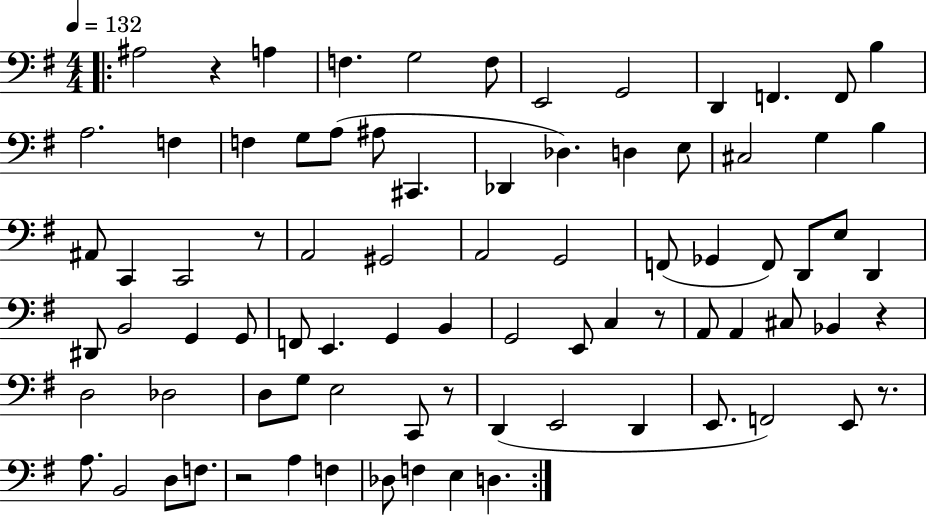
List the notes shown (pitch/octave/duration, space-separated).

A#3/h R/q A3/q F3/q. G3/h F3/e E2/h G2/h D2/q F2/q. F2/e B3/q A3/h. F3/q F3/q G3/e A3/e A#3/e C#2/q. Db2/q Db3/q. D3/q E3/e C#3/h G3/q B3/q A#2/e C2/q C2/h R/e A2/h G#2/h A2/h G2/h F2/e Gb2/q F2/e D2/e E3/e D2/q D#2/e B2/h G2/q G2/e F2/e E2/q. G2/q B2/q G2/h E2/e C3/q R/e A2/e A2/q C#3/e Bb2/q R/q D3/h Db3/h D3/e G3/e E3/h C2/e R/e D2/q E2/h D2/q E2/e. F2/h E2/e R/e. A3/e. B2/h D3/e F3/e. R/h A3/q F3/q Db3/e F3/q E3/q D3/q.